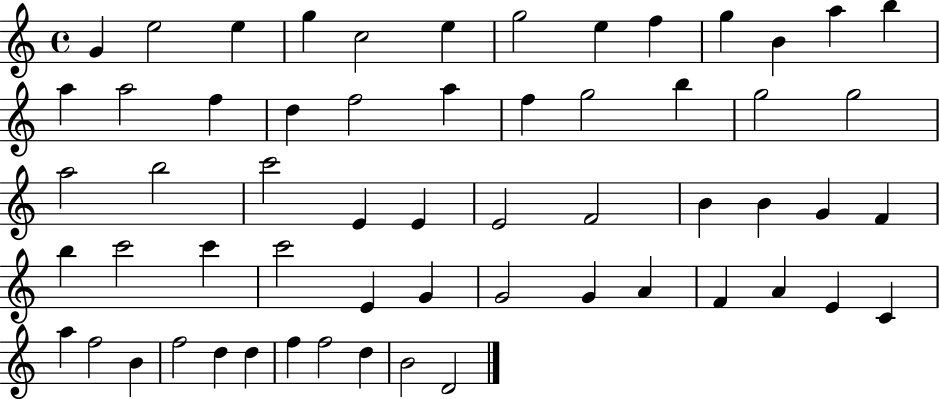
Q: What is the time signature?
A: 4/4